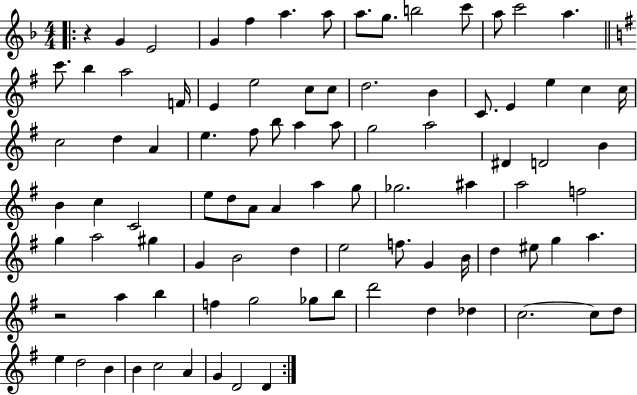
{
  \clef treble
  \numericTimeSignature
  \time 4/4
  \key f \major
  \repeat volta 2 { \bar ".|:" r4 g'4 e'2 | g'4 f''4 a''4. a''8 | a''8. g''8. b''2 c'''8 | a''8 c'''2 a''4. | \break \bar "||" \break \key g \major c'''8. b''4 a''2 f'16 | e'4 e''2 c''8 c''8 | d''2. b'4 | c'8. e'4 e''4 c''4 c''16 | \break c''2 d''4 a'4 | e''4. fis''8 b''8 a''4 a''8 | g''2 a''2 | dis'4 d'2 b'4 | \break b'4 c''4 c'2 | e''8 d''8 a'8 a'4 a''4 g''8 | ges''2. ais''4 | a''2 f''2 | \break g''4 a''2 gis''4 | g'4 b'2 d''4 | e''2 f''8. g'4 b'16 | d''4 eis''8 g''4 a''4. | \break r2 a''4 b''4 | f''4 g''2 ges''8 b''8 | d'''2 d''4 des''4 | c''2.~ c''8 d''8 | \break e''4 d''2 b'4 | b'4 c''2 a'4 | g'4 d'2 d'4 | }
}